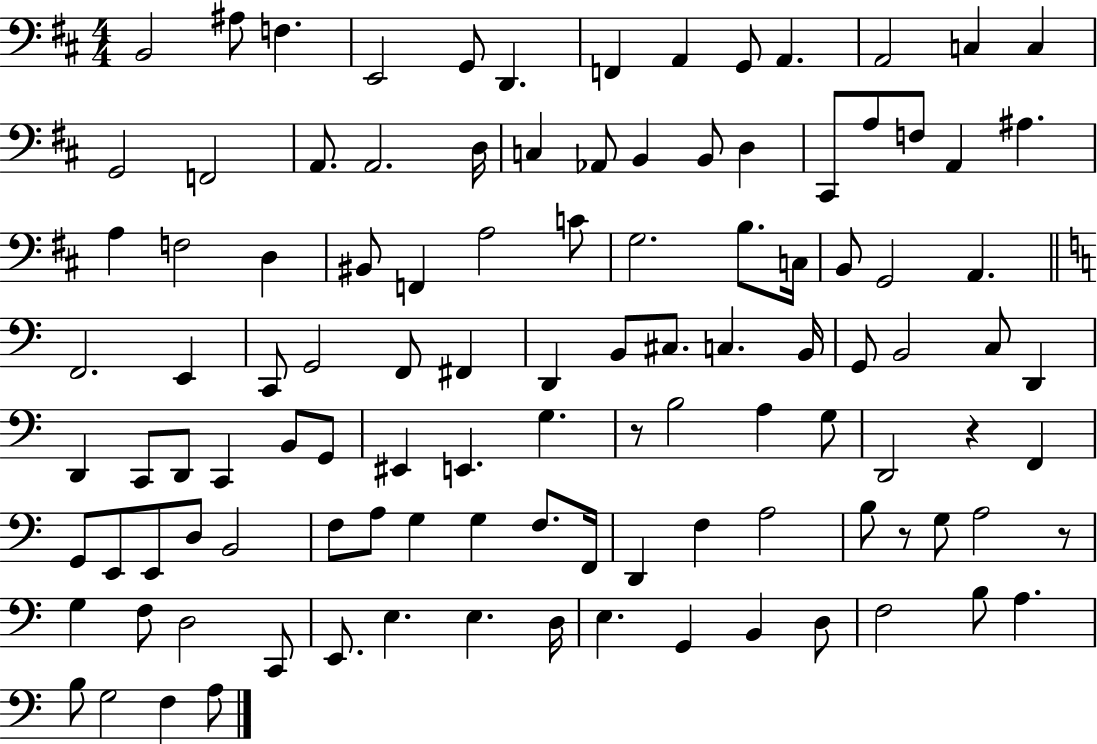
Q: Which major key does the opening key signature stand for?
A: D major